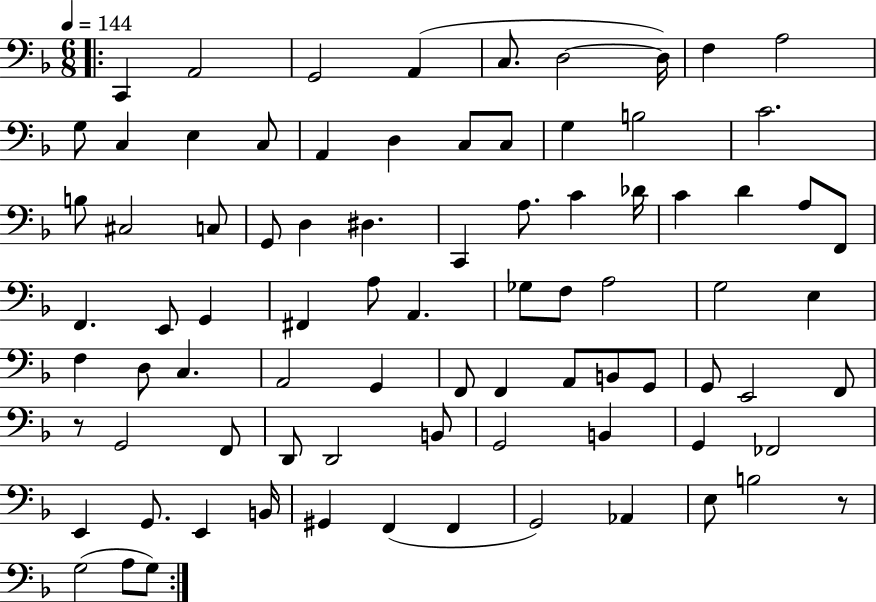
X:1
T:
M:6/8
L:1/8
Q:1/4=144
K:F clef=bass
|: C,,2 A,,4 | G,,4 (A,,2 | C,3/2 D,4- D,/2) | F,2 A,4 |
G, C,2 E,2 C, | A,,2 D,2 C, C, | G,2 =B,4 | C6 |
=B, ^C,4 =C, | G,, D,2 ^D,3 | C,,2 A,3/2 C2 _D/2 | C2 D2 A, F,, |
F,,3 E,, G,,2 | ^F,,2 A, A,,3 | _G, F, A,4 | G,4 E,2 |
F,2 D, C,3 | A,,4 G,,2 | F,, F,,2 A,, =B,, G,, | G,, E,,4 F,, |
z G,,4 F,, | D,, D,,4 =B,, | G,,4 =B,,2 | G,,2 _F,,4 |
E,,2 G,,3/2 E,,2 =B,,/2 | ^G,,2 (F,,2 F,,2 | G,,4) _A,,2 | E, =B,4 z |
(G,4 A, G,) :|